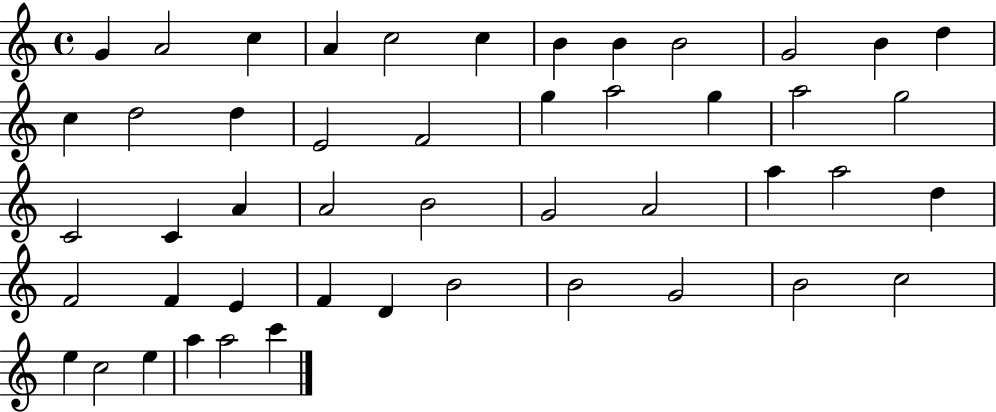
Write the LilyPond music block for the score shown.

{
  \clef treble
  \time 4/4
  \defaultTimeSignature
  \key c \major
  g'4 a'2 c''4 | a'4 c''2 c''4 | b'4 b'4 b'2 | g'2 b'4 d''4 | \break c''4 d''2 d''4 | e'2 f'2 | g''4 a''2 g''4 | a''2 g''2 | \break c'2 c'4 a'4 | a'2 b'2 | g'2 a'2 | a''4 a''2 d''4 | \break f'2 f'4 e'4 | f'4 d'4 b'2 | b'2 g'2 | b'2 c''2 | \break e''4 c''2 e''4 | a''4 a''2 c'''4 | \bar "|."
}